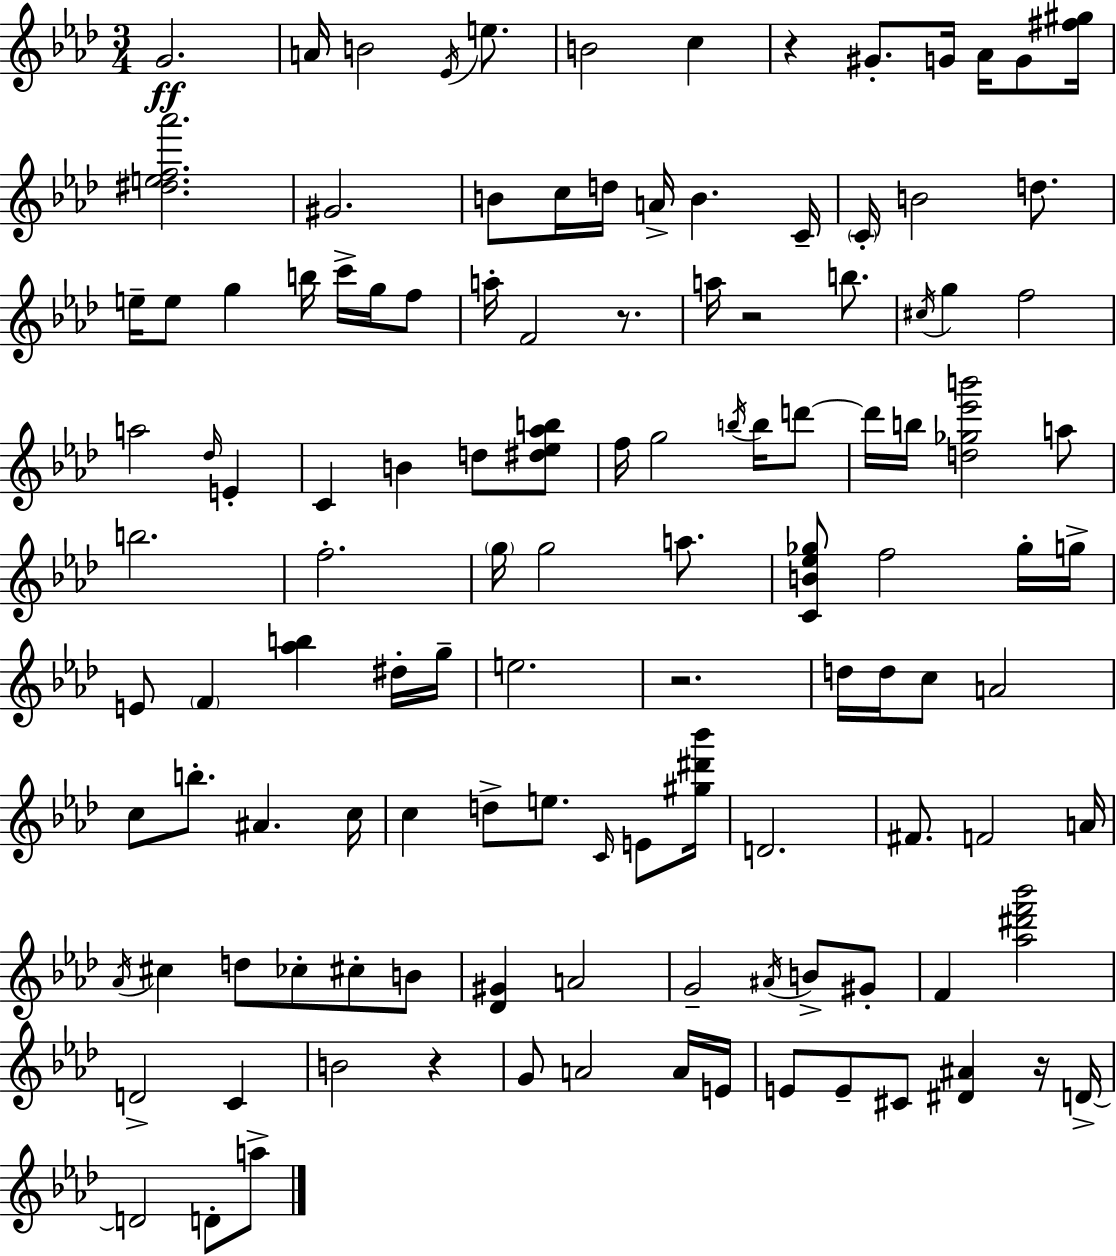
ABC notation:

X:1
T:
M:3/4
L:1/8
K:Ab
!ff!G6 | =A/2 =B4 {/E/2} =e3/2 | =B4 c2 | z2 .^G3/2 =G/2 A/2 =G [^f^g]/2 |
[^d=efa']6 | ^G6 | =B c/2 =d/2 !accent!=A/2 =B3 !tenuto!C/2 | .C/2 =B4 =d3/2 |
!tenuto!=e/2 =e g2 =b/2 !accent!c'/2 g/2 f | .=a/2 F4 z3/2 | =a/2 z4 =b3/2 | {/^c/2} g2 f4 |
=a4 {d/2} .=E2 | C2 =B2 =d [^dea=b] | f/2 g4 {/=b/2} =b/2 =d'- | =d'/2 =b/2 [=d_ge'=b']4 =a |
=b6 | .f6 | g/2 g4 =a3/2 | [C=Be_g] f4 ._g/2 !accent!=g/2 |
=E F2 [a=b]2 .^d/2 !tenuto!g/2 | =e6 | z6 | =d/2 =d/2 c =A4 |
c .=b3/2 ^A3 c/2 | c2 !accent!=d =e3/2 {C/2} =E [^g^d'b']/2 | =D6 | ^F3/2 =F4 =A/2 |
{/A/2} ^c2 =d ._c .^c =B | [D^G]2 =A4 | !tenuto!G4 {/^A/2} !accent!=B .^G | F2 [a^d'f'b']4 |
!accent!=D4 C2 | =B4 z2 | G =A4 =A/2 =E/2 | =E !tenuto!=E ^C [^D^A]2 z/2 !accent!=D/2- |
=D4 .=D !accent!=a |]